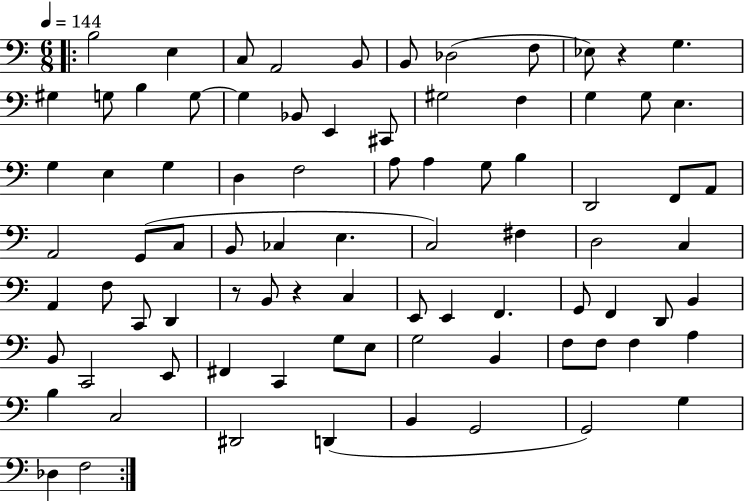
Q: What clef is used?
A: bass